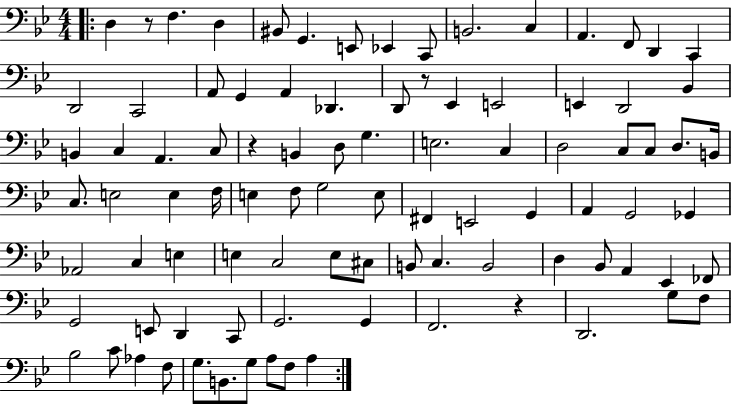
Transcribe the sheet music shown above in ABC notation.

X:1
T:
M:4/4
L:1/8
K:Bb clef=bass
|: D,2 z F,3 D,2 | ^B,, G,,3 =E,, _E,,2 C,, | =B,,6 C,2 | A,,3 F,, D,,2 C,,2 |
D,,4 C,,4 | A,, G,,2 A,,2 _D,,3 | D,, z E,,2 =E,,4 | =E,,2 D,,4 B,,2 |
=B,,2 C,2 A,,3 C, | z2 =B,,2 D, G,3 | =E,6 C,2 | D,4 C, C, D,3/2 =B,,/2 |
C,3/2 =E,4 =E,2 F,/2 | =E,2 F, G,4 =E, | ^F,,2 =E,,4 G,,2 | A,,2 G,,4 _G,,2 |
_A,,4 C,2 =E,2 | =E,2 C,4 =E, ^C, | =B,, C,3 =B,,4 | D,2 B,, A,,2 E,,2 _F,, |
G,,4 =E,, D,,2 C,, | G,,6 G,,2 | F,,6 z2 | D,,6 G, F, |
B,4 C _A,2 F, | G,3/2 =B,,3/2 G, A, F, A,2 :|